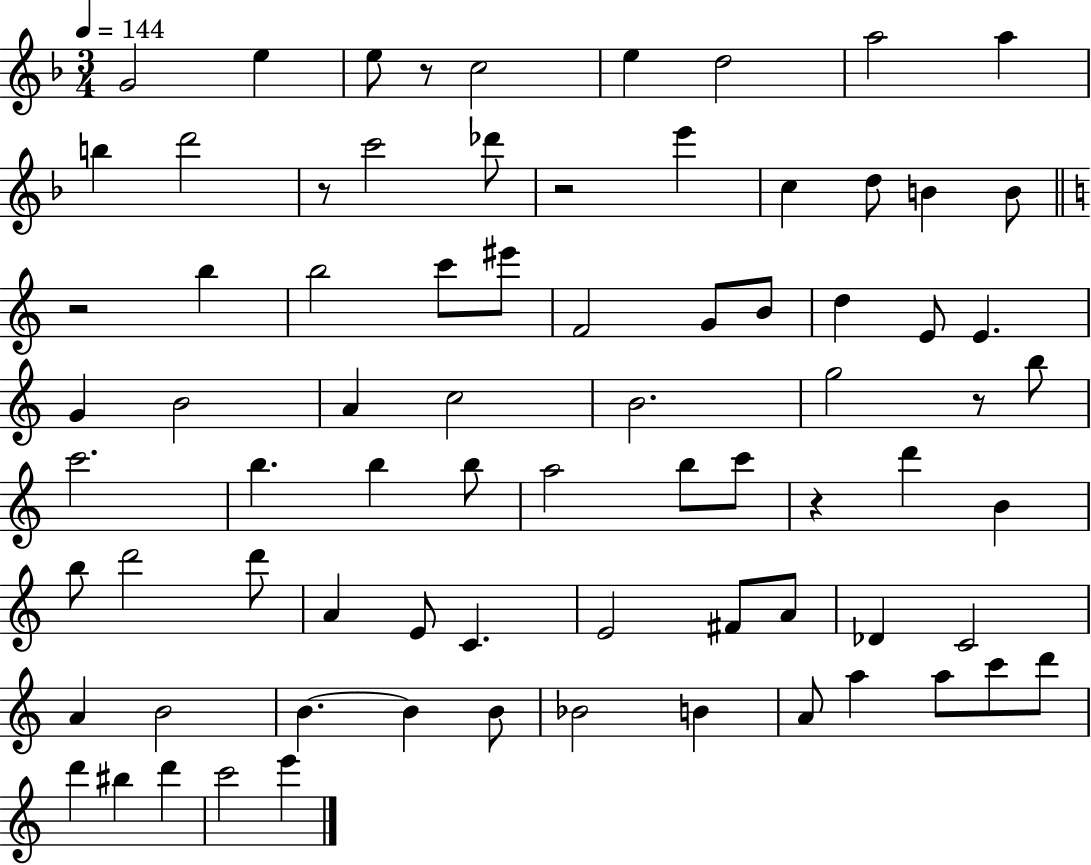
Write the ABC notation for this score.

X:1
T:
M:3/4
L:1/8
Q:1/4=144
K:F
G4 e2 | e z c4 | e2 d4 | a4 a2 |
=b2 d'4 | z c'4 _d' | z4 e'2 | c2 d =B2 =B ||
K:C
z4 b2 | b4 c' ^e' | F4 G B | d2 E E3 |
G2 B4 | A2 c4 | B6 | g4 z b |
c'6 | b3 b2 b | a4 b c' | z2 d'2 B2 |
b d'4 d' | A2 E C3 | E4 ^F A | _D2 C4 |
A2 B4 | B3- B2 B | _B4 =B2 | A a2 a c' d' |
d'2 ^b2 d'2 | c'4 e'2 |]